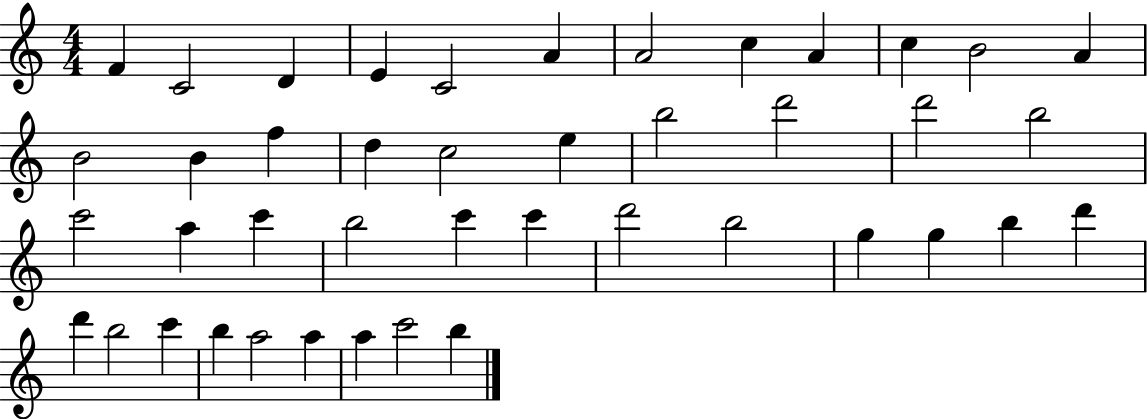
{
  \clef treble
  \numericTimeSignature
  \time 4/4
  \key c \major
  f'4 c'2 d'4 | e'4 c'2 a'4 | a'2 c''4 a'4 | c''4 b'2 a'4 | \break b'2 b'4 f''4 | d''4 c''2 e''4 | b''2 d'''2 | d'''2 b''2 | \break c'''2 a''4 c'''4 | b''2 c'''4 c'''4 | d'''2 b''2 | g''4 g''4 b''4 d'''4 | \break d'''4 b''2 c'''4 | b''4 a''2 a''4 | a''4 c'''2 b''4 | \bar "|."
}